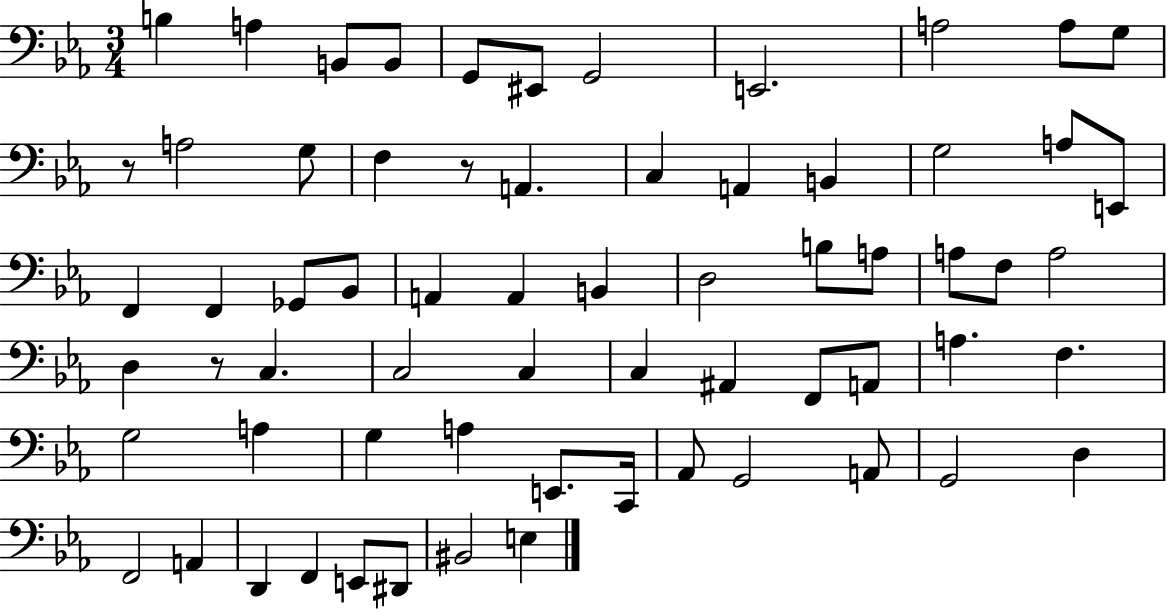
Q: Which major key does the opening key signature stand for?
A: Eb major